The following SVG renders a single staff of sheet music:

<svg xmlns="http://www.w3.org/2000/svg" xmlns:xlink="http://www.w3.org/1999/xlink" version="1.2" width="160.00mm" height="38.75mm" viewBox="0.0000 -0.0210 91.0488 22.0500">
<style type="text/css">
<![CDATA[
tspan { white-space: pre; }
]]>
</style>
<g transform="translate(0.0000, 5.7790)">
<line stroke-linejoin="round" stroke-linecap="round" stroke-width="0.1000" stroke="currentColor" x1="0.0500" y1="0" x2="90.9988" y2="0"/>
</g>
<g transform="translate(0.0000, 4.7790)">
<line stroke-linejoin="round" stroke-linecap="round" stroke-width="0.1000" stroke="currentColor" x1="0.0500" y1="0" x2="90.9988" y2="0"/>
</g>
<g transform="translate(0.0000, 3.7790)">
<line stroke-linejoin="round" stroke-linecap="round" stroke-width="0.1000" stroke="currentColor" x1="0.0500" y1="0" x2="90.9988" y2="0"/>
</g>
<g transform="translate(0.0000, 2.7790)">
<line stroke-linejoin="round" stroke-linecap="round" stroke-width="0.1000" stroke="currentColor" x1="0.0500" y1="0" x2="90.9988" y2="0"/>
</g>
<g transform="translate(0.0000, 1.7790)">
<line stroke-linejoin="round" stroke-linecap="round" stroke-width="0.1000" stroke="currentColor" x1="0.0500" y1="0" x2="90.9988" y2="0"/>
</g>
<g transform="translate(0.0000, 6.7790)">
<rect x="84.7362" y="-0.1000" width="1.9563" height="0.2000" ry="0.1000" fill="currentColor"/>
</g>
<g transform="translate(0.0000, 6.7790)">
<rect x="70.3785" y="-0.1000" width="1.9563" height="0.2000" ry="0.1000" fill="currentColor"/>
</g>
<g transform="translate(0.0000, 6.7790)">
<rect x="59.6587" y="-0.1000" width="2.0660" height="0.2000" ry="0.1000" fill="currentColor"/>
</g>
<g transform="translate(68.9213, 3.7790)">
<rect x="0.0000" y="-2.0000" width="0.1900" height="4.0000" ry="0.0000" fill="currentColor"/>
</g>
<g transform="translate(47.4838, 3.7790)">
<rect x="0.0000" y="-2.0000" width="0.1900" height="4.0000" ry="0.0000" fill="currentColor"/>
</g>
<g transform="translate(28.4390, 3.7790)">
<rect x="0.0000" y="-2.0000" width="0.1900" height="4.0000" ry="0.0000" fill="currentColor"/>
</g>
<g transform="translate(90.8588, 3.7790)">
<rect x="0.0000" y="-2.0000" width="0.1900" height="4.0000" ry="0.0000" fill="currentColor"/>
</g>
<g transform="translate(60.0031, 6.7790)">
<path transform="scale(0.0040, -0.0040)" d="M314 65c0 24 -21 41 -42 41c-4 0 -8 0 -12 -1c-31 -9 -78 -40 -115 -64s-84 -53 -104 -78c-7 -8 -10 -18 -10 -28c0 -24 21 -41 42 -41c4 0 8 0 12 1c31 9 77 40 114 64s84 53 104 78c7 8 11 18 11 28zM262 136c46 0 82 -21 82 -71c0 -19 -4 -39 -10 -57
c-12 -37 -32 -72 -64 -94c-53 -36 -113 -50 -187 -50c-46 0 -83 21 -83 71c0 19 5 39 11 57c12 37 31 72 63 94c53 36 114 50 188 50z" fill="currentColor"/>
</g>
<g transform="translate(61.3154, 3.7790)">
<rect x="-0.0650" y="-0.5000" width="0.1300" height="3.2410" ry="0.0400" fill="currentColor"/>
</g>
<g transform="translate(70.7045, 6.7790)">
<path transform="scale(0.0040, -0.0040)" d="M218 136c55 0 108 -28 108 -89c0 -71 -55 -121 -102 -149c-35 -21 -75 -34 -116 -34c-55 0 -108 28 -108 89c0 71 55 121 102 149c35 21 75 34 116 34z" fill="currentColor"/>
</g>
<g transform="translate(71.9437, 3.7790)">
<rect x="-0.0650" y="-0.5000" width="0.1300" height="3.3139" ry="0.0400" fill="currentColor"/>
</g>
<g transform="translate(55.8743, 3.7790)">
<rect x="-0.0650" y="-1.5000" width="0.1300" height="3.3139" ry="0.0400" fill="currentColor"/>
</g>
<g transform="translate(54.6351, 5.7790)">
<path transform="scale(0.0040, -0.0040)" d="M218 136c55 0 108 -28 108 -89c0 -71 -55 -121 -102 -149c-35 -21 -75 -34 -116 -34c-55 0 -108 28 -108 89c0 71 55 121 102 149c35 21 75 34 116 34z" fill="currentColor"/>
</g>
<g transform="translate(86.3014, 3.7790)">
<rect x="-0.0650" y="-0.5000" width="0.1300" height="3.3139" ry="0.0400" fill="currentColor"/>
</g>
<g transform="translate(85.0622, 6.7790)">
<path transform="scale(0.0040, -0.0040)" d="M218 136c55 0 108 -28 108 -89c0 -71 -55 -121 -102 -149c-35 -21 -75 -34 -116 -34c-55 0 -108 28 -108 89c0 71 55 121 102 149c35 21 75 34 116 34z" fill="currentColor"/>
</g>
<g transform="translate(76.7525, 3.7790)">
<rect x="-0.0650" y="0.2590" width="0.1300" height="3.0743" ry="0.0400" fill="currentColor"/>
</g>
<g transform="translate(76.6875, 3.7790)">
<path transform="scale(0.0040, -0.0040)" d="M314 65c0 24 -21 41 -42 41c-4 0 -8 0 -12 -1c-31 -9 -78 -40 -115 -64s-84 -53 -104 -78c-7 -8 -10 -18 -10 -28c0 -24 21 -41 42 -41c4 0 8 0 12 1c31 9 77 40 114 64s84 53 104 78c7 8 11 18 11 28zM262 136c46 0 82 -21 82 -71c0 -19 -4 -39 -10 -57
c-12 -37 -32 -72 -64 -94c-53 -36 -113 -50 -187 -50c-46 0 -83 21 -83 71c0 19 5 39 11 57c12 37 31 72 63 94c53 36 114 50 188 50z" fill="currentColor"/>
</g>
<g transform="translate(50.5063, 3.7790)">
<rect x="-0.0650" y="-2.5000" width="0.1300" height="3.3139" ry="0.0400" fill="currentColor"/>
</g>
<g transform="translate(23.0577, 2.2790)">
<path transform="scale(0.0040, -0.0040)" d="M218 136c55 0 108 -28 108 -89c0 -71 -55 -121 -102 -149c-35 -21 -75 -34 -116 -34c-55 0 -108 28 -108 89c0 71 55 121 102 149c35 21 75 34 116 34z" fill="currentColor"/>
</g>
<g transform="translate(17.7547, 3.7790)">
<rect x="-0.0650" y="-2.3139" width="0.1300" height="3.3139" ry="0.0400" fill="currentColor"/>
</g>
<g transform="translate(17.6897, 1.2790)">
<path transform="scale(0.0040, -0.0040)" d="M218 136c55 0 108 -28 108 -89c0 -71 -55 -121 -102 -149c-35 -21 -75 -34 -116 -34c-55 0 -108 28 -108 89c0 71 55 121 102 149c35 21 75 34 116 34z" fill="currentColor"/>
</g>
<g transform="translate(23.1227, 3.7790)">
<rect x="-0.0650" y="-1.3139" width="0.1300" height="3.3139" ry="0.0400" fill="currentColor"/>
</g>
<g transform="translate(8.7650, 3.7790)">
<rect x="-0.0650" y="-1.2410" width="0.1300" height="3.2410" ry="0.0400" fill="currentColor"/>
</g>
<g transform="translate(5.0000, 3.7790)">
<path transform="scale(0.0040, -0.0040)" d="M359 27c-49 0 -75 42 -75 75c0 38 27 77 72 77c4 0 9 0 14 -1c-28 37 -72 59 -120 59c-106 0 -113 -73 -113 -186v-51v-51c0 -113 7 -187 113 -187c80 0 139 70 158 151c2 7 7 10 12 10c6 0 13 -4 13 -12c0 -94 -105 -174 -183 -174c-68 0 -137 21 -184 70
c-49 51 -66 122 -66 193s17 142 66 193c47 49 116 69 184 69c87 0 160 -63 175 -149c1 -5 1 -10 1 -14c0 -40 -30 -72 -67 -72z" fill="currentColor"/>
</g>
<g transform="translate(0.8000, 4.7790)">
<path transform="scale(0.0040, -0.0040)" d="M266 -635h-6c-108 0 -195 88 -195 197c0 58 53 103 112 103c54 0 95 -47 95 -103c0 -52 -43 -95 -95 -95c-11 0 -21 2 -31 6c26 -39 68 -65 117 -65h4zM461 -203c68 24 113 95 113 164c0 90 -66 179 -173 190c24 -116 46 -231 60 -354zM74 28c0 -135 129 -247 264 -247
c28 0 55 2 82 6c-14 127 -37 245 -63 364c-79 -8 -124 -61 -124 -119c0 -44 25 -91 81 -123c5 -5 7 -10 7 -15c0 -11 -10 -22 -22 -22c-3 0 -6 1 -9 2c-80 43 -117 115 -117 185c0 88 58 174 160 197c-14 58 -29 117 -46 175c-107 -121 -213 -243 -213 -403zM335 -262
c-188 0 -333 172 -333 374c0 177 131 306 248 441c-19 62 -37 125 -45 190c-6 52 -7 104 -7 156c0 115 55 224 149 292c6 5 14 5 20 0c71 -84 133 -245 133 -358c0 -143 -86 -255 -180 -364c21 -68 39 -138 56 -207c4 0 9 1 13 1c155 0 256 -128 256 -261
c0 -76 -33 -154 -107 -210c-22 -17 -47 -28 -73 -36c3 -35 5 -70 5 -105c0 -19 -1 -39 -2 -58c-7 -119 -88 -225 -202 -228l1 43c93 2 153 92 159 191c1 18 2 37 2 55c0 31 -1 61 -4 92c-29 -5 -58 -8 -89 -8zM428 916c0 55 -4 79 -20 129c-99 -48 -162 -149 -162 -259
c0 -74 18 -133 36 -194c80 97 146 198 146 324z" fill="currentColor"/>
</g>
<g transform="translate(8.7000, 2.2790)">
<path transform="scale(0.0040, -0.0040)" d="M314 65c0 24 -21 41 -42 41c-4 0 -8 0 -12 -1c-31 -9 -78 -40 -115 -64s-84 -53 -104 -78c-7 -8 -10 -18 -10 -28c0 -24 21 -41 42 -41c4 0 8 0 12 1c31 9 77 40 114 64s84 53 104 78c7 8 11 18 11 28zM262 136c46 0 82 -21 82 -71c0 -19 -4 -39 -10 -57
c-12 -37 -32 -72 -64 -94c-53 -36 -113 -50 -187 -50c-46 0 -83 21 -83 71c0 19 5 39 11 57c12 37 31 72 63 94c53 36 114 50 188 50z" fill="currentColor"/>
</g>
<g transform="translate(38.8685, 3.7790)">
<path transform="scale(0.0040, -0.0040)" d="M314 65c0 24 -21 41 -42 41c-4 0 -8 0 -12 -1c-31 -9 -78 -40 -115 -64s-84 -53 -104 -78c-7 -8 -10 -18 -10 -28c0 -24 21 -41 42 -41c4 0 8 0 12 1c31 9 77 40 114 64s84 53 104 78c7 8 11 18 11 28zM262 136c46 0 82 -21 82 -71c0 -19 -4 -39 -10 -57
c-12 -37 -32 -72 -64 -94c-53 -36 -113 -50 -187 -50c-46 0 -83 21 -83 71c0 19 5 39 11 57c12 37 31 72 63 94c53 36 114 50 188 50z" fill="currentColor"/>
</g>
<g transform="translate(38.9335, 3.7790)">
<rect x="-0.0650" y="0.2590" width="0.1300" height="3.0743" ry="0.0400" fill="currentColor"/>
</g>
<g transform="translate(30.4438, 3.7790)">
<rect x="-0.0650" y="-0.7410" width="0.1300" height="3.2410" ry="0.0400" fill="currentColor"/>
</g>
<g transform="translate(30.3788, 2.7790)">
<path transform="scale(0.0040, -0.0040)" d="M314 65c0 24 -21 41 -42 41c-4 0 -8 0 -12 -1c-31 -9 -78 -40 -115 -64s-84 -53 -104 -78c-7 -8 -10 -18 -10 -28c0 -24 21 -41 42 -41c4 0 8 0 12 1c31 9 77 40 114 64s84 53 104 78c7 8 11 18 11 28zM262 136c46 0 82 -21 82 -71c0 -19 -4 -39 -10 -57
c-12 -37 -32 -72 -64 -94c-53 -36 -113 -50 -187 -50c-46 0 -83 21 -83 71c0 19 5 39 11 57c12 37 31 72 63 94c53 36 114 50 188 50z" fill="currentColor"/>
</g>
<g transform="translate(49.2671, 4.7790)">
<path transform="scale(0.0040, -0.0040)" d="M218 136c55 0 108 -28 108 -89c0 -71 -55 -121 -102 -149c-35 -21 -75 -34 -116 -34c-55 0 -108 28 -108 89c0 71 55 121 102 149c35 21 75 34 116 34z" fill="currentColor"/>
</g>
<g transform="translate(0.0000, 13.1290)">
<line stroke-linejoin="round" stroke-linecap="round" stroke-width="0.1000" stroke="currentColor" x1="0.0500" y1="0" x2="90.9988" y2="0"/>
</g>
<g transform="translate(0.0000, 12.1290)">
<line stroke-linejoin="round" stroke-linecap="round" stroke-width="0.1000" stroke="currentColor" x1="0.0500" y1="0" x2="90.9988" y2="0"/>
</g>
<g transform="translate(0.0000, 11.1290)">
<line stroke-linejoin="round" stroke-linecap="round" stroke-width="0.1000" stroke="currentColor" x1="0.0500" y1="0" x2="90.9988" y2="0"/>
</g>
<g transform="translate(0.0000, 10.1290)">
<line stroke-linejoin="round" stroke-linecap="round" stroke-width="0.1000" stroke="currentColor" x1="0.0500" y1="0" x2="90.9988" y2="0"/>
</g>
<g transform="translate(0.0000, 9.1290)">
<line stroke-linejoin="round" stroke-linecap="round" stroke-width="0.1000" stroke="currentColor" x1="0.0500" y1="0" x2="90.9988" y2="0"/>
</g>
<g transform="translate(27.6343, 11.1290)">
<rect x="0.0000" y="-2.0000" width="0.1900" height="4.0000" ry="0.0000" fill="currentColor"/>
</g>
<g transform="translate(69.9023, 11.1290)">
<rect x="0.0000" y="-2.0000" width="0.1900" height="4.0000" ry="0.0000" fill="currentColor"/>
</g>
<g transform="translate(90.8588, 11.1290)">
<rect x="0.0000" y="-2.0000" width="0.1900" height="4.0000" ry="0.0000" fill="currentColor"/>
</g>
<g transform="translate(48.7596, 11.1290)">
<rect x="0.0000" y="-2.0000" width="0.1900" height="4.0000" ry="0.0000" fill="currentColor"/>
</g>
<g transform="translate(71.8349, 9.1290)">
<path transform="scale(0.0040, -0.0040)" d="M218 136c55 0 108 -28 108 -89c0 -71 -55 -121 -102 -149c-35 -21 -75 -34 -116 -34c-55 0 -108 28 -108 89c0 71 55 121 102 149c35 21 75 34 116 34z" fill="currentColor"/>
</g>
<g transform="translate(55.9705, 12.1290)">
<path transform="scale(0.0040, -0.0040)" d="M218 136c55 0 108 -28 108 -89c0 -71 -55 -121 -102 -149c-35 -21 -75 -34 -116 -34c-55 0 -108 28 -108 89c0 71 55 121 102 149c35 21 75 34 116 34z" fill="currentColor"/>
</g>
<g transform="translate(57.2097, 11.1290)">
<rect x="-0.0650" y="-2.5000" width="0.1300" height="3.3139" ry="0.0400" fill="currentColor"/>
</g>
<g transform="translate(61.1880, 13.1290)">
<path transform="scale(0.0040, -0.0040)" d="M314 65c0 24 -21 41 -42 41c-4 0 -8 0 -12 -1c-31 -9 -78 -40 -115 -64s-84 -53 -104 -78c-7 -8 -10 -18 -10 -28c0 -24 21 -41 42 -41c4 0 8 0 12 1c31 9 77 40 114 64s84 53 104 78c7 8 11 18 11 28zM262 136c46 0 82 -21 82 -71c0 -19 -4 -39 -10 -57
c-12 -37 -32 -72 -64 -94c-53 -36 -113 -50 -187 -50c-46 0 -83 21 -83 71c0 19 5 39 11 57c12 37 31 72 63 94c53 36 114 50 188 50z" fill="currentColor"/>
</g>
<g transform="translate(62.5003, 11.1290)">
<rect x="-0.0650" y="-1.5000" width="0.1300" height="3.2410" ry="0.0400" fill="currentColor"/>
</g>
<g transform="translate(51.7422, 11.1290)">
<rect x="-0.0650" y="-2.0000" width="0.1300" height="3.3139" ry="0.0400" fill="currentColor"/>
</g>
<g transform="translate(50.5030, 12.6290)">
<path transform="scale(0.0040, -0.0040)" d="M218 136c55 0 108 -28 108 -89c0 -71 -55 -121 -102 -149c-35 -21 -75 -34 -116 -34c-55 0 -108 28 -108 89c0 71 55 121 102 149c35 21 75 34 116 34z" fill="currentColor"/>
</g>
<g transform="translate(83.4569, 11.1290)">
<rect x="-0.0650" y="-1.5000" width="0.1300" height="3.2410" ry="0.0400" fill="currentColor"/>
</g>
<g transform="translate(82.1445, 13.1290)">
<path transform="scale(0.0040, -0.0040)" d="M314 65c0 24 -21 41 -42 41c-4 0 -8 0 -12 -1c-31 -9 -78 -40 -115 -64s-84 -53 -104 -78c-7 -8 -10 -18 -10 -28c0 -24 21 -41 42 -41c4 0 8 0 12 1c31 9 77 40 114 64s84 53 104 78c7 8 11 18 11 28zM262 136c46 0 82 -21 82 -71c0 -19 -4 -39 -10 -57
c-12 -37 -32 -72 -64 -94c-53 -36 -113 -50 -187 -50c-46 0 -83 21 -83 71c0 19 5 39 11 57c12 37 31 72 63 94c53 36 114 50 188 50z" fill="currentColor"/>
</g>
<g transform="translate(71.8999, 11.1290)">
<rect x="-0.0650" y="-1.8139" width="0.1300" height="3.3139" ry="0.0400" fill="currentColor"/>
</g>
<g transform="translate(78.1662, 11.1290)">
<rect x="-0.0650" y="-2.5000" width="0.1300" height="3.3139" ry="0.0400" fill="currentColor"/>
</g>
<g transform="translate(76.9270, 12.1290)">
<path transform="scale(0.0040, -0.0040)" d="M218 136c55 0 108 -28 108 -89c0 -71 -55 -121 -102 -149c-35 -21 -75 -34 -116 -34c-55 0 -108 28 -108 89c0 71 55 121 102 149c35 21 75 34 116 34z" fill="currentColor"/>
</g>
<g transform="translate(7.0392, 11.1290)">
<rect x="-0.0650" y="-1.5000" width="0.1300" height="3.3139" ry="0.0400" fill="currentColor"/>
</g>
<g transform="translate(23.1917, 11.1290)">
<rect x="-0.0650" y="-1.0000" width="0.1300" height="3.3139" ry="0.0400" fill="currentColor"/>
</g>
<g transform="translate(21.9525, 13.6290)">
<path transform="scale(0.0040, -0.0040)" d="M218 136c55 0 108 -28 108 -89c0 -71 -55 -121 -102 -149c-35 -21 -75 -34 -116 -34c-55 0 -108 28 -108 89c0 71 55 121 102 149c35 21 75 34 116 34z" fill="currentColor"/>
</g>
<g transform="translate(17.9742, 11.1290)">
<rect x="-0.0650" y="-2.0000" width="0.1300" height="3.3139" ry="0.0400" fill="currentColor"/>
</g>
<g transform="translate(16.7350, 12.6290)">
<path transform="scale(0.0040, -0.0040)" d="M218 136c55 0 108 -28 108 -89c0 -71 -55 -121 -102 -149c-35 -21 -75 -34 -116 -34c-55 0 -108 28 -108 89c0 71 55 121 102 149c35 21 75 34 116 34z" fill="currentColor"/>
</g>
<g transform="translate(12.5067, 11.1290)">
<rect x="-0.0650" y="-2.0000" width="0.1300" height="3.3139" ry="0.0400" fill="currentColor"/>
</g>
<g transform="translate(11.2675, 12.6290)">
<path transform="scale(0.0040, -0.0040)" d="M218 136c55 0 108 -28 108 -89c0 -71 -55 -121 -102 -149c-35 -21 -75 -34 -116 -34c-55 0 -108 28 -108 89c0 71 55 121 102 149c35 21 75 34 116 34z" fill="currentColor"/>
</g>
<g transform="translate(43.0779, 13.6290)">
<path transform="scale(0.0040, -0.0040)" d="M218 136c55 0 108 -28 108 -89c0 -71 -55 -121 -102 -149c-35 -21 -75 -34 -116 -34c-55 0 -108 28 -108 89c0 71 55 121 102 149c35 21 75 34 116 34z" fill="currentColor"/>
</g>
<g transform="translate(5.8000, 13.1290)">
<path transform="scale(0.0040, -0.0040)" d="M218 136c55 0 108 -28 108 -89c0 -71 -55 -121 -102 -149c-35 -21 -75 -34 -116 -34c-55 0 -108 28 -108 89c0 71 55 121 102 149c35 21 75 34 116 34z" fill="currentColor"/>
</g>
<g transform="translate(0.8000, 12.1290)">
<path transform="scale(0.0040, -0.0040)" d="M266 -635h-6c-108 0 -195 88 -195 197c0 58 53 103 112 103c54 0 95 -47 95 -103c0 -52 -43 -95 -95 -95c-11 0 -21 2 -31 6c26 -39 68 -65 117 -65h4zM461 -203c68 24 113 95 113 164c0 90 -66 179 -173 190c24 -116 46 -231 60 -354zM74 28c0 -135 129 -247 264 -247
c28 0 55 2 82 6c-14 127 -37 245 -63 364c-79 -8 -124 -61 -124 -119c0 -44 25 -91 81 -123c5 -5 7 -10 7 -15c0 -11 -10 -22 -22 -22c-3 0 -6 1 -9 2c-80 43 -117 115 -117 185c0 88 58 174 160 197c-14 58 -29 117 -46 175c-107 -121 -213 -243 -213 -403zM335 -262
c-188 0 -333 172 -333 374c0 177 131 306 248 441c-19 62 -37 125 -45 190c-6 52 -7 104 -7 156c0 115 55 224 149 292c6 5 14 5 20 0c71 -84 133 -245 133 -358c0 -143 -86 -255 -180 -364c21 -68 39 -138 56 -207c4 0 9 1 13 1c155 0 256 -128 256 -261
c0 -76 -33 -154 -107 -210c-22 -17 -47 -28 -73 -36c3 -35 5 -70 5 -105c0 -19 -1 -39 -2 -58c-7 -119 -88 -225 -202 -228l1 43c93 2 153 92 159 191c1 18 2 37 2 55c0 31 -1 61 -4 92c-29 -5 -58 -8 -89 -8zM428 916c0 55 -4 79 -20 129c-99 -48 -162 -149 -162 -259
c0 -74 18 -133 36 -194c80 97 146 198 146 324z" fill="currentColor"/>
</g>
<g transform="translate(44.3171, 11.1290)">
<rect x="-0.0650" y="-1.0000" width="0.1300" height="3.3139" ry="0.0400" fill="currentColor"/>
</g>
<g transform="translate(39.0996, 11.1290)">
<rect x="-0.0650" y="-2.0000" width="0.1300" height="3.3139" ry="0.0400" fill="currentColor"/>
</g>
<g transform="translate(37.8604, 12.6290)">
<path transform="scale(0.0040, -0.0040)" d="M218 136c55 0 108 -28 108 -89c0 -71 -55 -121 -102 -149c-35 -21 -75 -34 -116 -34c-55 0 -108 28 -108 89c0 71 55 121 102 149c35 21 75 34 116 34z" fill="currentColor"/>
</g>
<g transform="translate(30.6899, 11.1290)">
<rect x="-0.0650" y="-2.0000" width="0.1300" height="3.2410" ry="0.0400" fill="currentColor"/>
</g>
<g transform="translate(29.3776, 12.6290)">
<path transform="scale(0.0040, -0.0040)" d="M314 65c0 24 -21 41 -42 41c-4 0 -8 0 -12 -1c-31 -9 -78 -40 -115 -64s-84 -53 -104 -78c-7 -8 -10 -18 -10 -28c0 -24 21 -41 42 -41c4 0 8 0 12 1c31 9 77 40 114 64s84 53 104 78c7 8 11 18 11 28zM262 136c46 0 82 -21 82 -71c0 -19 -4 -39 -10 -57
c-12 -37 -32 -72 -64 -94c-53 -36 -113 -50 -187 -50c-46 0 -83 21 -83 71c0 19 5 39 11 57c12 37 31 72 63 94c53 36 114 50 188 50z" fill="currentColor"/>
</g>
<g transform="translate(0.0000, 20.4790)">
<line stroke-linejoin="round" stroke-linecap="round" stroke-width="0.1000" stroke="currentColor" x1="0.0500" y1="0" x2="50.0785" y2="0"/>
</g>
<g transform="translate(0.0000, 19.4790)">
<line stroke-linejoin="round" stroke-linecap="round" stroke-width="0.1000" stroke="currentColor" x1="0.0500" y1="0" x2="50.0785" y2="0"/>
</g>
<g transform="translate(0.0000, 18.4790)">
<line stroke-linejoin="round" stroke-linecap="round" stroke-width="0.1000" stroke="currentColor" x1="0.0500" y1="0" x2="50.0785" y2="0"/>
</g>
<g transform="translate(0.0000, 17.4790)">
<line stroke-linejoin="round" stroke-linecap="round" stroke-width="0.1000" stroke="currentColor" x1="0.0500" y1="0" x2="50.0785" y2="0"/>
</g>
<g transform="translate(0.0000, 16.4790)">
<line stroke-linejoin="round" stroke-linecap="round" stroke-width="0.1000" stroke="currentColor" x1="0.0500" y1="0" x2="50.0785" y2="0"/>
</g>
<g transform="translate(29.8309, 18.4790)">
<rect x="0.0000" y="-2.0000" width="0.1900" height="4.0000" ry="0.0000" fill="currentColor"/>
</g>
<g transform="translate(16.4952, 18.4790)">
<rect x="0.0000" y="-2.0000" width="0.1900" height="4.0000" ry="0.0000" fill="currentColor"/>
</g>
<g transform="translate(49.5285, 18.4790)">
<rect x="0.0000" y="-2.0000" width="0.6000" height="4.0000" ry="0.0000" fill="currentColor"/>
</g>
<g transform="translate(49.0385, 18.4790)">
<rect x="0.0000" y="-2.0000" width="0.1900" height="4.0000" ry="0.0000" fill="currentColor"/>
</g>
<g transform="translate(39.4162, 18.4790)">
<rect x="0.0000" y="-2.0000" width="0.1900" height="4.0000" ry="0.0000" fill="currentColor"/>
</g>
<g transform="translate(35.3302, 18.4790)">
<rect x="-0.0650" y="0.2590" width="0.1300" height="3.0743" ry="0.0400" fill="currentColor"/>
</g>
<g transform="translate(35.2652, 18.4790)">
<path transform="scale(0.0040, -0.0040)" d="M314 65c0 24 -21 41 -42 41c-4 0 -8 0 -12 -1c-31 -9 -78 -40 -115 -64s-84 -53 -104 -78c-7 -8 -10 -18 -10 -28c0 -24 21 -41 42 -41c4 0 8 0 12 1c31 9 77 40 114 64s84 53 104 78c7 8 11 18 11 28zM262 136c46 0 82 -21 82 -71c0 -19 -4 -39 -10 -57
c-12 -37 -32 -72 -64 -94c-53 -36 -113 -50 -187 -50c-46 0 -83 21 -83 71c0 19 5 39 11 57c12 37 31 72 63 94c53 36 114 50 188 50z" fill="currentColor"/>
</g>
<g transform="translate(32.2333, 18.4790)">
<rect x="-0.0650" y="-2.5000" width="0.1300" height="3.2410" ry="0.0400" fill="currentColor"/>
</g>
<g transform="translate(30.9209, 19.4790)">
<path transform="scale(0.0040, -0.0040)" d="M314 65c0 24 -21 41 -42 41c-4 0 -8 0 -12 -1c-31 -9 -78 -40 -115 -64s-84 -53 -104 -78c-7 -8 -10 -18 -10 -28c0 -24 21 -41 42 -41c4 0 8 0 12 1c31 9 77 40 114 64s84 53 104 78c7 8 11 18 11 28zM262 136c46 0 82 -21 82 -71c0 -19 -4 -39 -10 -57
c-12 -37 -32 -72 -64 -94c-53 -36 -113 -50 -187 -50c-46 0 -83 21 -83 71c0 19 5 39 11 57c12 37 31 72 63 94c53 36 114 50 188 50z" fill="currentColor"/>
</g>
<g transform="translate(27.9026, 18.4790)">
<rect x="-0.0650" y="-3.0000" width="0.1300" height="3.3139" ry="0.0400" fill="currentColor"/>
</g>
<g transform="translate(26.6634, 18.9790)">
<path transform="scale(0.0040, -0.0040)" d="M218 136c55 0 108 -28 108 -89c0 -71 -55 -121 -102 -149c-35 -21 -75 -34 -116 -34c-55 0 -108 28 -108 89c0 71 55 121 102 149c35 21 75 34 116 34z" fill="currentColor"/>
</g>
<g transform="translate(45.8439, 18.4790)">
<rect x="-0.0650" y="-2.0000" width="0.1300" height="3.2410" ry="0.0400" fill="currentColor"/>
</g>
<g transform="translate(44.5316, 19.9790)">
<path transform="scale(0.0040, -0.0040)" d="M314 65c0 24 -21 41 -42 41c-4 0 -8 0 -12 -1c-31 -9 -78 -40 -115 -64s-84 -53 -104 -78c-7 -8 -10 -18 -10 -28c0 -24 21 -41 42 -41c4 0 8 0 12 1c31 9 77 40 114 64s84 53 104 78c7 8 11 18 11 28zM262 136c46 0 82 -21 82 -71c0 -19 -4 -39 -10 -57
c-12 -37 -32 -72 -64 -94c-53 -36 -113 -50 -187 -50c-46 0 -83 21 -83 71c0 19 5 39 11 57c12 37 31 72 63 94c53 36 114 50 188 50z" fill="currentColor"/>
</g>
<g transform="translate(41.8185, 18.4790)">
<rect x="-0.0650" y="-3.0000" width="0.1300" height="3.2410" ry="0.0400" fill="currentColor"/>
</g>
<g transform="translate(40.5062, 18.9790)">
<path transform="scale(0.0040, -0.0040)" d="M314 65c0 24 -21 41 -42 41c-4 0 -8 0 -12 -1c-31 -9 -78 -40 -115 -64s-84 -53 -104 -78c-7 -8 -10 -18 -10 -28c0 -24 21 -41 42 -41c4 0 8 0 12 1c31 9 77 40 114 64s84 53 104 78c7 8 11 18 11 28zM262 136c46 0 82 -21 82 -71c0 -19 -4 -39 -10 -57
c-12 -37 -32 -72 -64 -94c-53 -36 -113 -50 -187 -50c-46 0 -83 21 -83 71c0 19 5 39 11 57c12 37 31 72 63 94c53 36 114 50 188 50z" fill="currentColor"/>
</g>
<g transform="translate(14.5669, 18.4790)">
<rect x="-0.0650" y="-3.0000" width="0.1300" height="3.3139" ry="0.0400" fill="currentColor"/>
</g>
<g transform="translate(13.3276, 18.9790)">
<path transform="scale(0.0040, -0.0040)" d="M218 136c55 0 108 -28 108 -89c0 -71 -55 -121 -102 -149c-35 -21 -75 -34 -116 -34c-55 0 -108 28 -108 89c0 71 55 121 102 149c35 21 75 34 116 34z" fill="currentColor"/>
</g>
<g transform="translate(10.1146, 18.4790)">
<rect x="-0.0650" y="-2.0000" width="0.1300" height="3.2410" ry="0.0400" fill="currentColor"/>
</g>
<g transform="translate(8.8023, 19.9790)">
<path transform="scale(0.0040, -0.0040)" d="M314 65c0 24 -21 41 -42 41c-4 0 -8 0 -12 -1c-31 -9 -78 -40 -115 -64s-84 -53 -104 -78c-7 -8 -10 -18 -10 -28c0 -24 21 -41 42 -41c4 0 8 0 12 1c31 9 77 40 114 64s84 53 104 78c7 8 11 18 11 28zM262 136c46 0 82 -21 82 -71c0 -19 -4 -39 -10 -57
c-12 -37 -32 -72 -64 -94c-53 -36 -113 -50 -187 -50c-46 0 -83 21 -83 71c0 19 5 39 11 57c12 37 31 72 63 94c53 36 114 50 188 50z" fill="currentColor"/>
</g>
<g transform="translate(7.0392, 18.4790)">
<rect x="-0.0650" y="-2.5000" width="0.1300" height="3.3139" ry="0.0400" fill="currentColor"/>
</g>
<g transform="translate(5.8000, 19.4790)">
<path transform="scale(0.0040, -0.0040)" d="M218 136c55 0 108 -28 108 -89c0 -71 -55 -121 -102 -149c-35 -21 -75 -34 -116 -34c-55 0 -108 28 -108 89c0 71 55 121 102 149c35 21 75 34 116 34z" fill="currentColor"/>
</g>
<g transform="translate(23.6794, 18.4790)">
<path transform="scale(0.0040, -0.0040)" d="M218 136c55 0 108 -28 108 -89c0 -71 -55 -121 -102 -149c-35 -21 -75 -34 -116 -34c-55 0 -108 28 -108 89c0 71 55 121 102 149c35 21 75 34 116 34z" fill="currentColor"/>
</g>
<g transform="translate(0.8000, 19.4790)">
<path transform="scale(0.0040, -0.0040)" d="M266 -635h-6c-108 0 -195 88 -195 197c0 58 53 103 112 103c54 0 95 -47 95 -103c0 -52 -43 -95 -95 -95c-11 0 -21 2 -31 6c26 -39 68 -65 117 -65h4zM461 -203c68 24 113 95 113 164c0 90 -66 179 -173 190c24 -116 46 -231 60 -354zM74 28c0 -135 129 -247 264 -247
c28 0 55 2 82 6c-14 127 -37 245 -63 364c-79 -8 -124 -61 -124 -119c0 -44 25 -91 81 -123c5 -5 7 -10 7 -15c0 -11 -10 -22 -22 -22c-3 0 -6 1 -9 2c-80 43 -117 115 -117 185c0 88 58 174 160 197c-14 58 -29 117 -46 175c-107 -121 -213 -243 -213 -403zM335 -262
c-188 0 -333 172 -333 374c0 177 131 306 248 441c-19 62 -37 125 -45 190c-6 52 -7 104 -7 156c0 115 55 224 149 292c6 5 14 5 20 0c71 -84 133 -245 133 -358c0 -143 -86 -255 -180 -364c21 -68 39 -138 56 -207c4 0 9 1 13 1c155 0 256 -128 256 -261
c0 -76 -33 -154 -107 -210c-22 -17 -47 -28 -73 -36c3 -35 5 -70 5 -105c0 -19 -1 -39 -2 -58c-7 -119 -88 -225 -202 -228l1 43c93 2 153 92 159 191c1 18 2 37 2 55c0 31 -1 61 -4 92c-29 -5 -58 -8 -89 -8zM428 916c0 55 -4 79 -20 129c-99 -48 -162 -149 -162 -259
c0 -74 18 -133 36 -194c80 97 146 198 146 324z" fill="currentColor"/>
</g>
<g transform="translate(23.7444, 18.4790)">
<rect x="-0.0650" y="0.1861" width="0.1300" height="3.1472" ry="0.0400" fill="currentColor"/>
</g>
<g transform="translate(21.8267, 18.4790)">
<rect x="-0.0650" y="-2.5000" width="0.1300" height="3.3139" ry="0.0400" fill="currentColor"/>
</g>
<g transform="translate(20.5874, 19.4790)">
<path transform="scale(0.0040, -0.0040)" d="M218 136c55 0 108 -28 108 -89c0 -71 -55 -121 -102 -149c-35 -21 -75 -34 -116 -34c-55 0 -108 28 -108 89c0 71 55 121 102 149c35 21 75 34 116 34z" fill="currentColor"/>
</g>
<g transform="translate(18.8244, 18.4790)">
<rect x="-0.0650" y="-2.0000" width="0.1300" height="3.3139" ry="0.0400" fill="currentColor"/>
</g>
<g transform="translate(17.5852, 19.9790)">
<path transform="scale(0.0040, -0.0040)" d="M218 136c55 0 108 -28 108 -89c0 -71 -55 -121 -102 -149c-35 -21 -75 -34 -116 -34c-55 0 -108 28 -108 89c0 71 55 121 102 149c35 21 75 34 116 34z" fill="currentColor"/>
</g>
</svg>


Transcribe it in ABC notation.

X:1
T:
M:C
L:1/8
K:C
e4 g2 e2 | d4 B4 | G2 E2 C4 | C2 B4 C2 |
E2 F2 F2 D2 | F4 F2 D2 | F2 G2 E4 | f2 G2 E4 |
G2 F4 A2 | F2 G2 B2 A2 | G4 B4 | A4 F4 |]